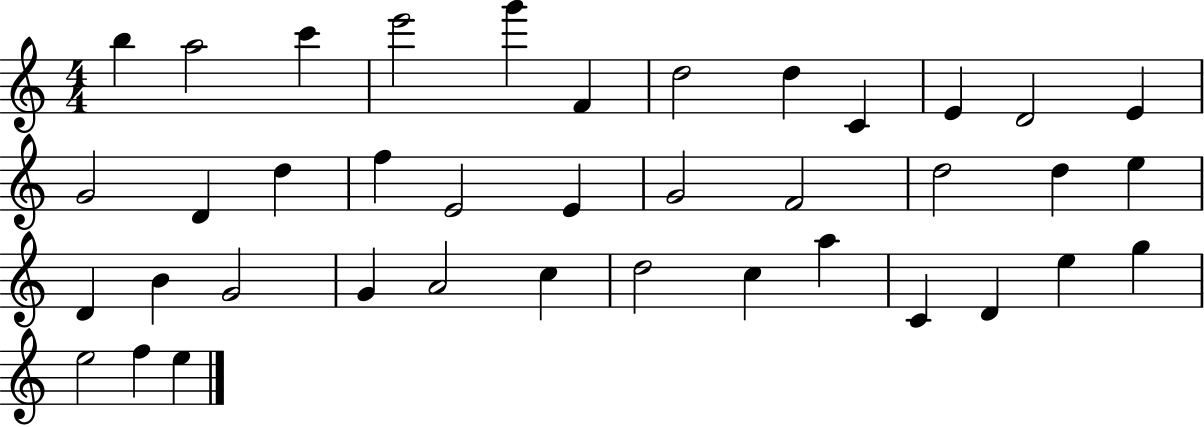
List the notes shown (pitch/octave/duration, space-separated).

B5/q A5/h C6/q E6/h G6/q F4/q D5/h D5/q C4/q E4/q D4/h E4/q G4/h D4/q D5/q F5/q E4/h E4/q G4/h F4/h D5/h D5/q E5/q D4/q B4/q G4/h G4/q A4/h C5/q D5/h C5/q A5/q C4/q D4/q E5/q G5/q E5/h F5/q E5/q